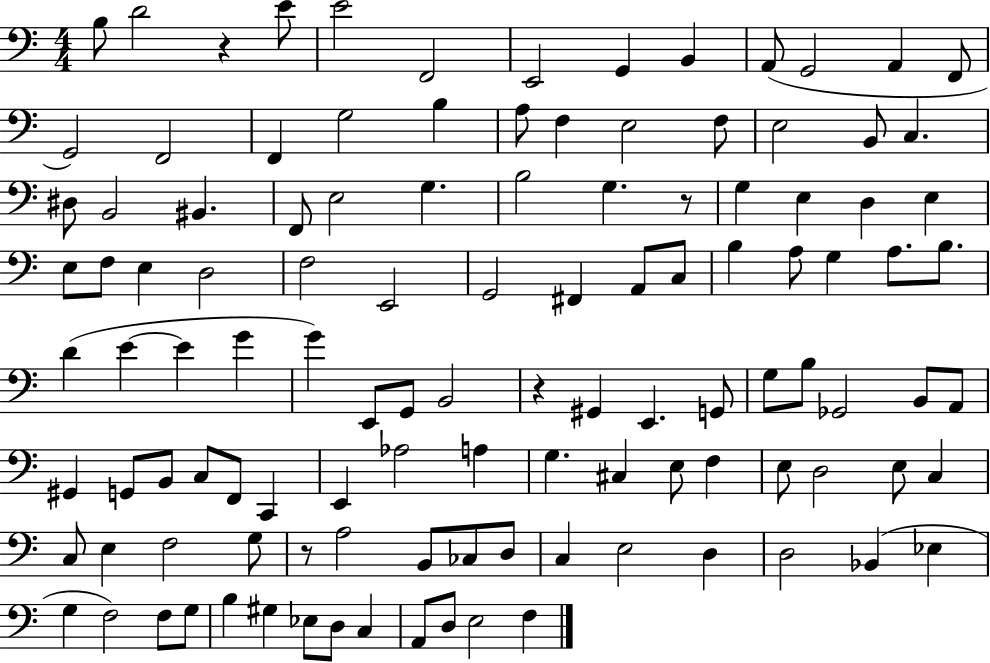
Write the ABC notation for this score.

X:1
T:
M:4/4
L:1/8
K:C clef=bass
B, D4 z2 E | E4 F,,4 | E,,4 G,,2 B,,2 | (A,, G,,4 A,,2 F,, |
G,,4) F,,4 | F,,2 G,4 B,2 | A, F,2 E,4 F, | E,4 B,, C,3 |
^D, B,,4 ^B,,3 | F,, E,4 G,3 | B,4 G,3 z | G,2 E,2 D,2 E,2 |
E, F, E,2 D,4 | F,4 E,,4 | G,,4 ^F,,2 A,, C, | B,2 A, G,2 A,3/2 B,3/2 |
(D2 E2- E2 G2 | G2) E,, G,, B,,4 | z2 ^G,,2 E,,3 =G,, | G, B, _G,,4 B,, A,, |
^G,,2 =G,, B,, C, F,, C,,2 | E,,2 _A,4 =A,2 | G,3 ^C,2 E, F,2 | E, D,4 E, C,2 |
C, E,2 F,4 G, | z A,4 B,, _C, D, | C,2 E,4 D,2 | D,4 (_B,,2 _E,2 |
G,2 F,4) F, G, | B,2 ^G,2 _E, D, C,2 | A,, D, E,4 F,2 |]